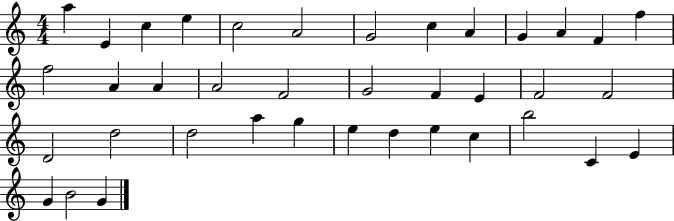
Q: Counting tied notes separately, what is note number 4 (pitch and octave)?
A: E5